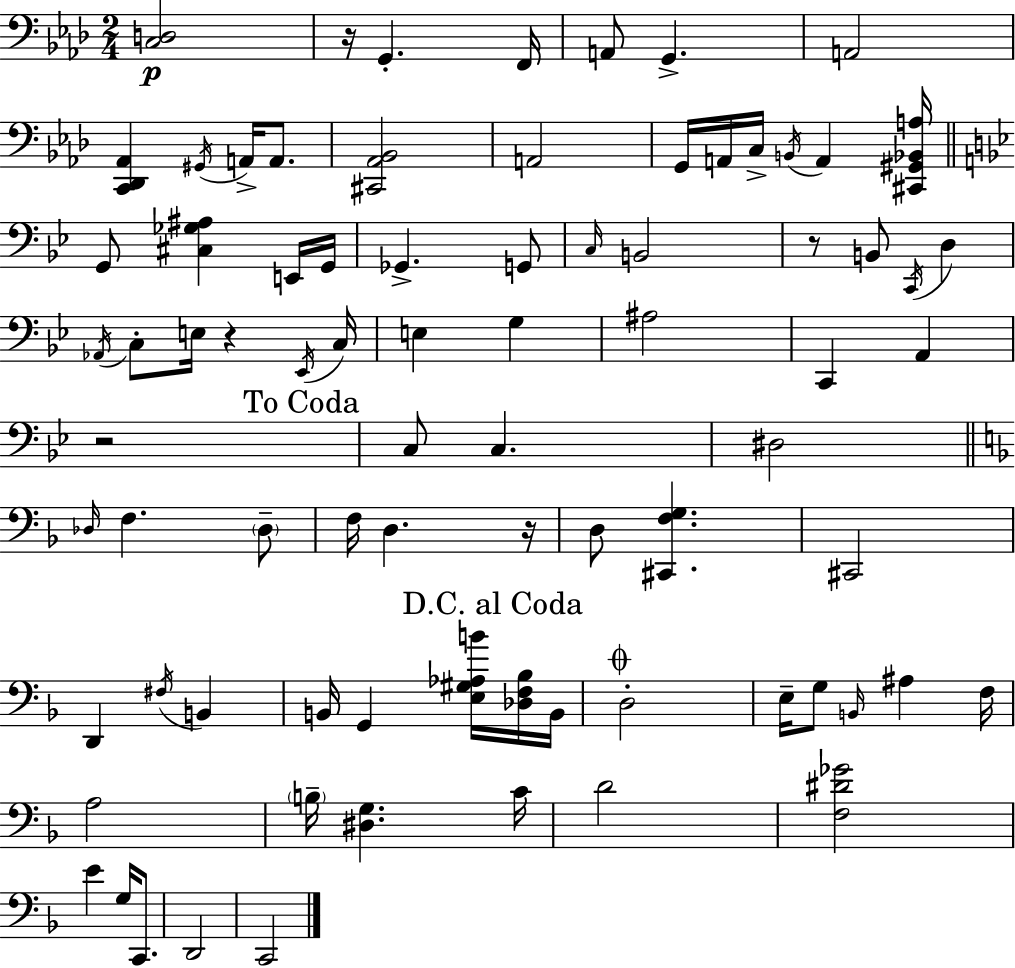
[C3,D3]/h R/s G2/q. F2/s A2/e G2/q. A2/h [C2,Db2,Ab2]/q {G#2/s} A2/s A2/e. [C#2,Ab2,Bb2]/h A2/h G2/s A2/s C3/s {B2/s} A2/q [C#2,G#2,Bb2,A3]/s G2/e [C#3,Gb3,A#3]/q E2/s G2/s Gb2/q. G2/e {C3/s} B2/h R/e B2/e {C2/s} D3/q {Ab2/s} C3/e E3/s R/q {Eb2/s} C3/s E3/q G3/q A#3/h C2/q A2/q R/h C3/e C3/q. D#3/h {Db3/s} F3/q. Db3/e F3/s D3/q. R/s D3/e [C#2,F3,G3]/q. C#2/h D2/q {F#3/s} B2/q B2/s G2/q [E3,G#3,Ab3,B4]/s [Db3,F3,Bb3]/s B2/s D3/h E3/s G3/e {B2/s} A#3/q F3/s A3/h B3/s [D#3,G3]/q. C4/s D4/h [F3,D#4,Gb4]/h E4/q G3/s C2/e. D2/h C2/h